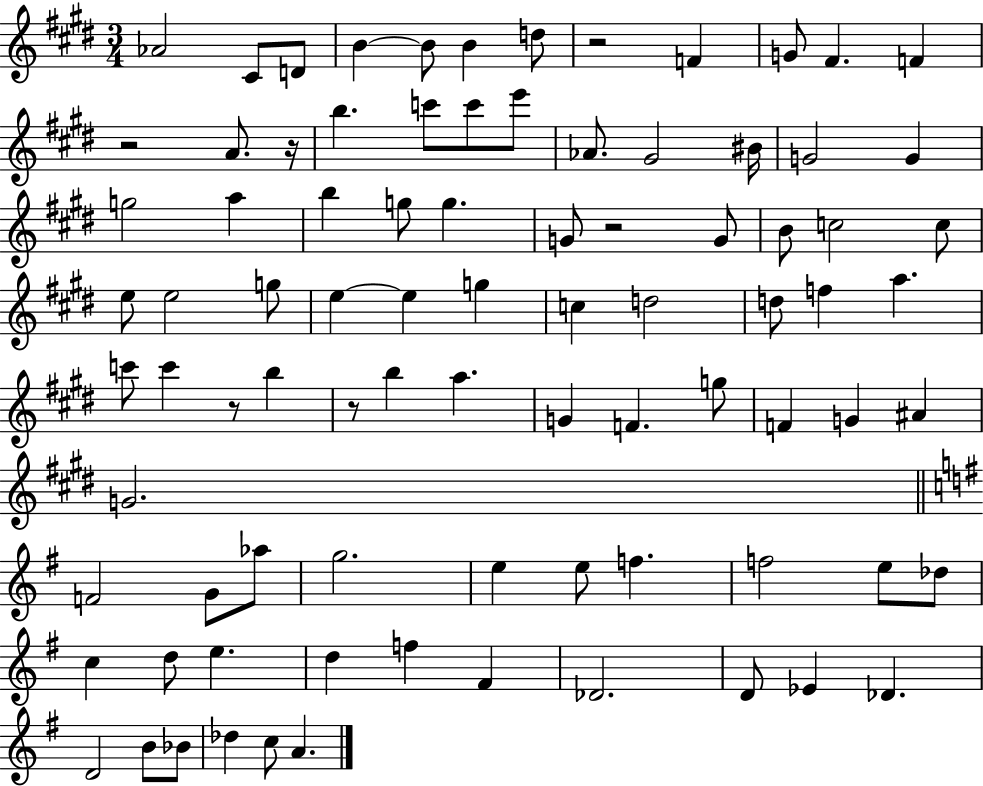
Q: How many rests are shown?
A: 6